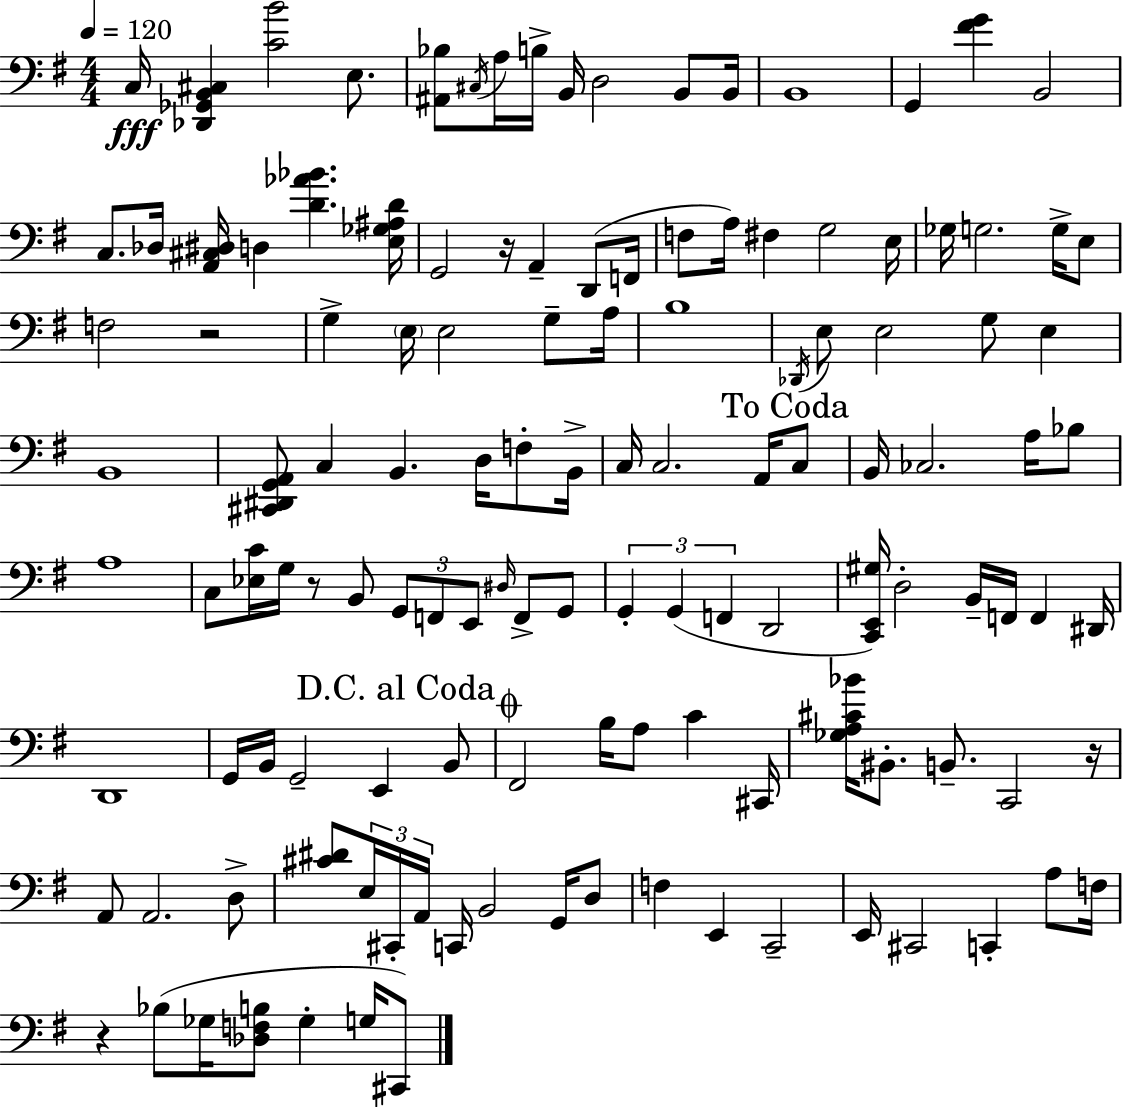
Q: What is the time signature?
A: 4/4